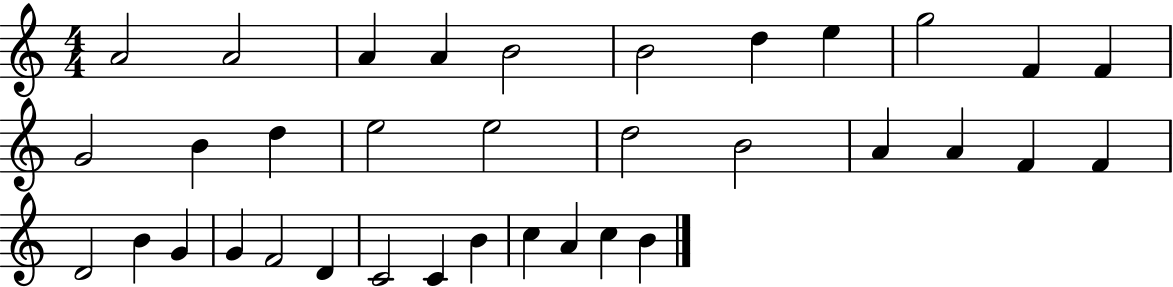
X:1
T:
M:4/4
L:1/8
K:C
A4 A4 | A2 A2 B4 | B4 d2 e2 | g4 F2 F2 |
G4 B2 d2 | e4 e4 | d4 B4 | A2 A2 F2 F2 |
D4 B2 G2 | G2 F4 D2 | C4 C2 B2 | c2 A2 c2 B2 |]